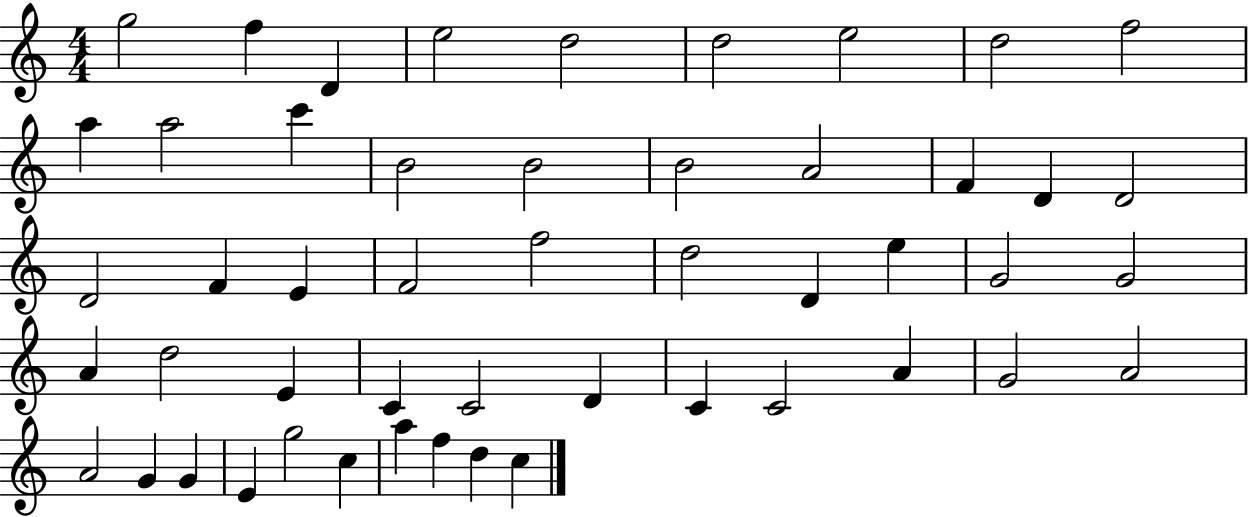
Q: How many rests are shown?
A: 0